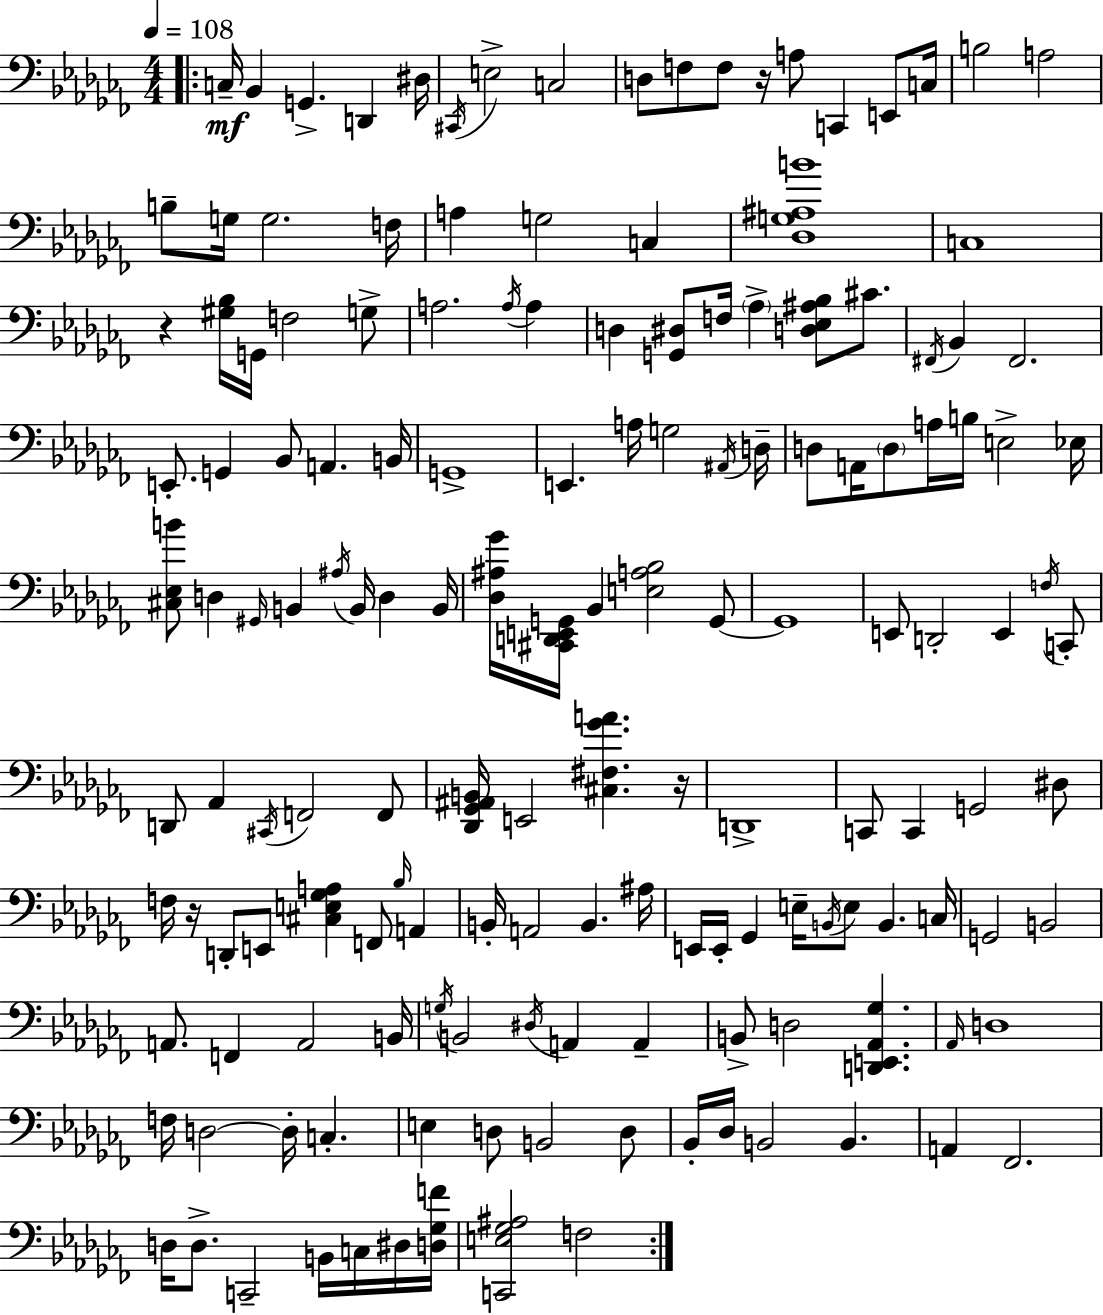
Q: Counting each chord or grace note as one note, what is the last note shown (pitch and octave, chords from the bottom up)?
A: F3